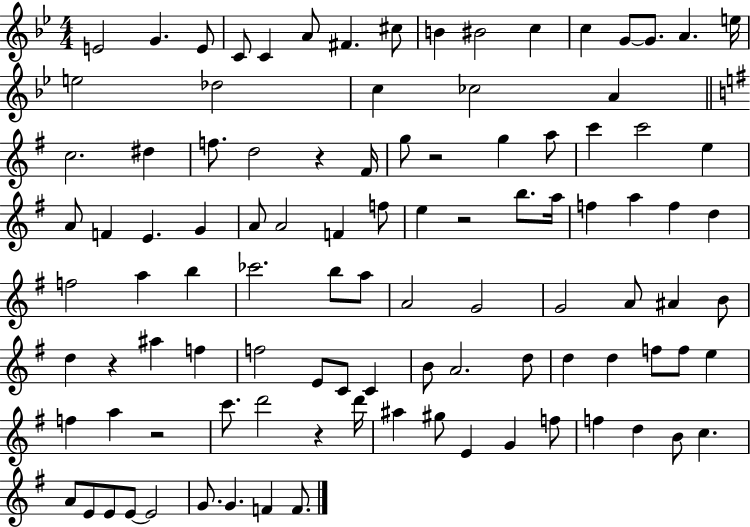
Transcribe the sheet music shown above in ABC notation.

X:1
T:
M:4/4
L:1/8
K:Bb
=E4 G3 =E | C C2 A ^F3 ^c | =B2 ^B4 c2 | c2 G- G3/2 A3 =e/2 |
=e4 _d4 | c2 _c4 A2 ||
K:G
c6 ^d2 | =f3/2 d4 z2 ^F/2 | g z4 g2 a | c'2 c'4 e2 |
A =F2 E3 G2 | A A4 =F2 =f | e2 z4 b3/2 a/2 | =f2 a2 =f2 d2 |
=f4 a2 b2 | _c'6 b a | A4 G4 | G4 A ^A2 B |
d2 z2 ^a2 =f2 | =f4 E C C2 | B A6 d | d2 d2 =f =f e2 |
=f2 a2 z4 | c'3/2 d'4 z2 d'/2 | ^a2 ^g E2 =G2 =f | =f2 d2 B c3 |
A E E E- E4 | G3/2 G3 =F2 =F3/2 |]